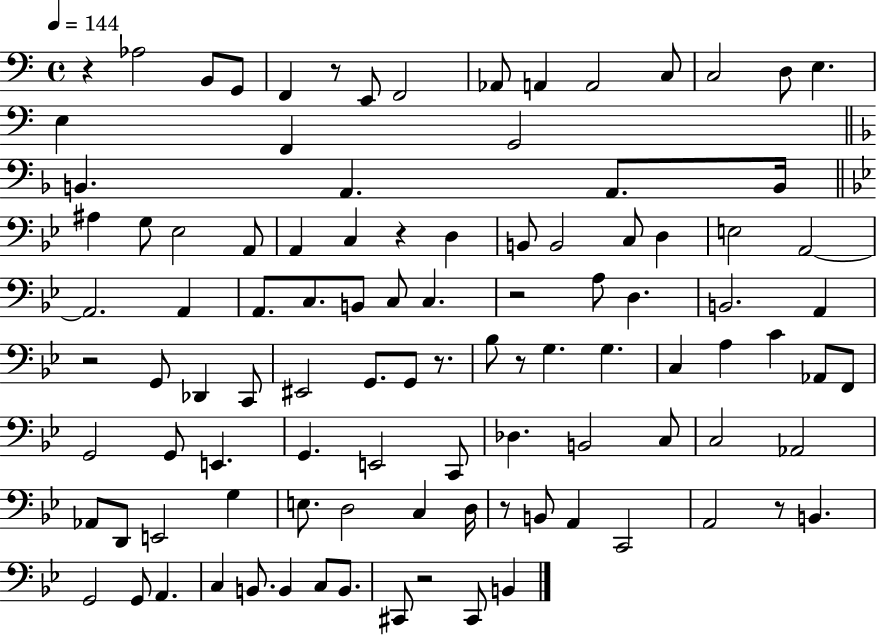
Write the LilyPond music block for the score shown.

{
  \clef bass
  \time 4/4
  \defaultTimeSignature
  \key c \major
  \tempo 4 = 144
  r4 aes2 b,8 g,8 | f,4 r8 e,8 f,2 | aes,8 a,4 a,2 c8 | c2 d8 e4. | \break e4 f,4 g,2 | \bar "||" \break \key d \minor b,4. a,4. a,8. b,16 | \bar "||" \break \key bes \major ais4 g8 ees2 a,8 | a,4 c4 r4 d4 | b,8 b,2 c8 d4 | e2 a,2~ | \break a,2. a,4 | a,8. c8. b,8 c8 c4. | r2 a8 d4. | b,2. a,4 | \break r2 g,8 des,4 c,8 | eis,2 g,8. g,8 r8. | bes8 r8 g4. g4. | c4 a4 c'4 aes,8 f,8 | \break g,2 g,8 e,4. | g,4. e,2 c,8 | des4. b,2 c8 | c2 aes,2 | \break aes,8 d,8 e,2 g4 | e8. d2 c4 d16 | r8 b,8 a,4 c,2 | a,2 r8 b,4. | \break g,2 g,8 a,4. | c4 b,8. b,4 c8 b,8. | cis,8 r2 cis,8 b,4 | \bar "|."
}